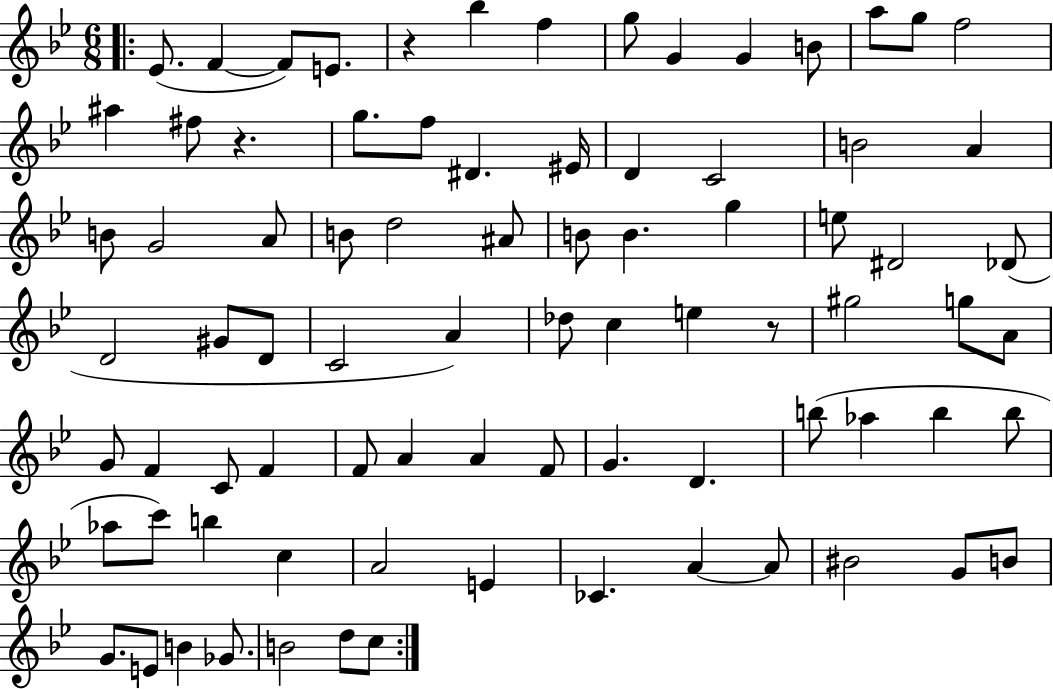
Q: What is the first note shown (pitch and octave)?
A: Eb4